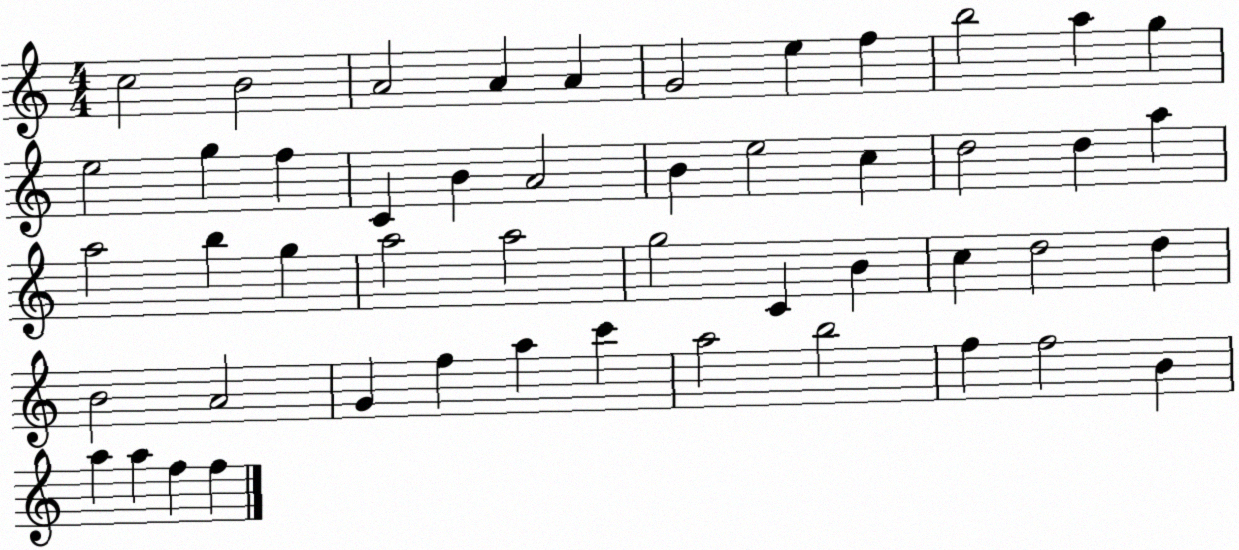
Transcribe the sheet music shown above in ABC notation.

X:1
T:
M:4/4
L:1/8
K:C
c4 B4 | A4 A2 A2 | G4 e2 f2 | b4 a2 g2 |
e4 g2 f2 | C2 B2 A4 | B2 e4 c2 | d4 d2 a2 |
a4 b2 g2 | a4 a4 | g4 C2 B2 | c2 d4 d2 |
B4 A4 | G2 f2 a2 c'2 | a4 b4 | f2 f4 B2 |
a2 a2 f2 f2 |]